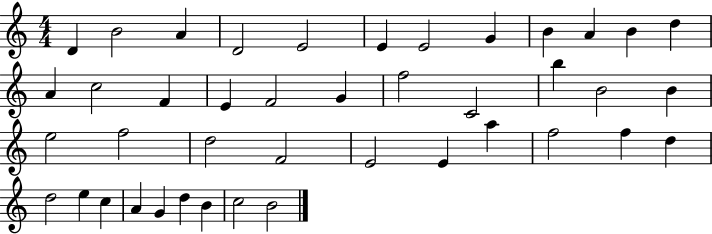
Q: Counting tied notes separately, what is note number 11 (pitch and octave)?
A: B4